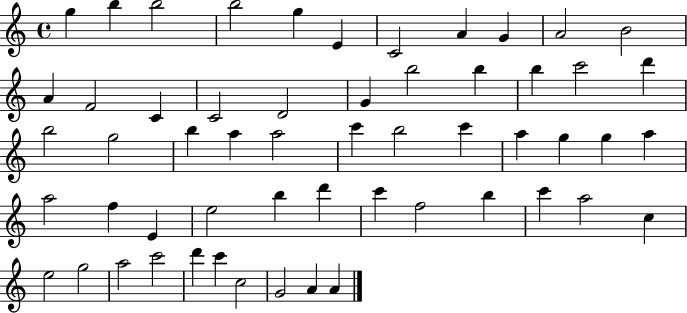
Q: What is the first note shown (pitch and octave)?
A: G5